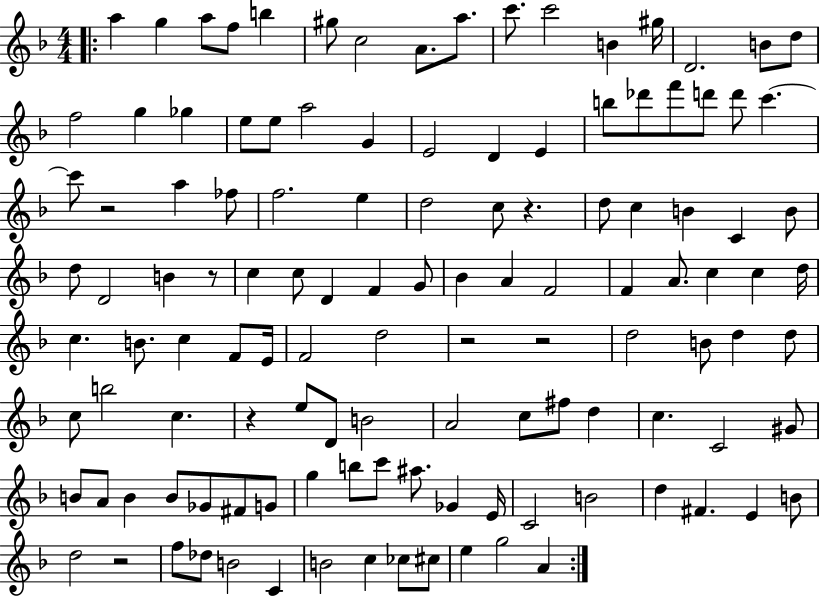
X:1
T:
M:4/4
L:1/8
K:F
|: a2 g2 a f =b2 | ^g c4 A3/2 a3/2 | c'3/2 c'4 =B2 ^g/2 | D6 =B d |
f4 g2 _g2 | e e a4 G2 | E4 D2 E2 | =b _d' f' =d' =d' c'3- |
c' z4 a2 _f | f6 e2 | d4 c z3 | d c2 =B2 C2 =B |
d D4 =B2 z | c2 c D2 F2 G | B2 A2 F4 | F2 A3/2 c2 c2 d/2 |
c3 =B3/2 c2 F E/2 | F4 d4 | z4 z4 | d4 =B d2 d |
c =b4 c3 | z2 e D =B4 | A4 c ^f d2 | c3 C4 ^G |
=B A =B2 =B _G ^F =G | g2 =b c' ^a3/2 _G2 E/2 | C4 =B4 | d2 ^F3 E2 =B |
d4 z4 | f _d =B4 C2 | =B4 c2 _c ^c | e2 g4 A2 :|